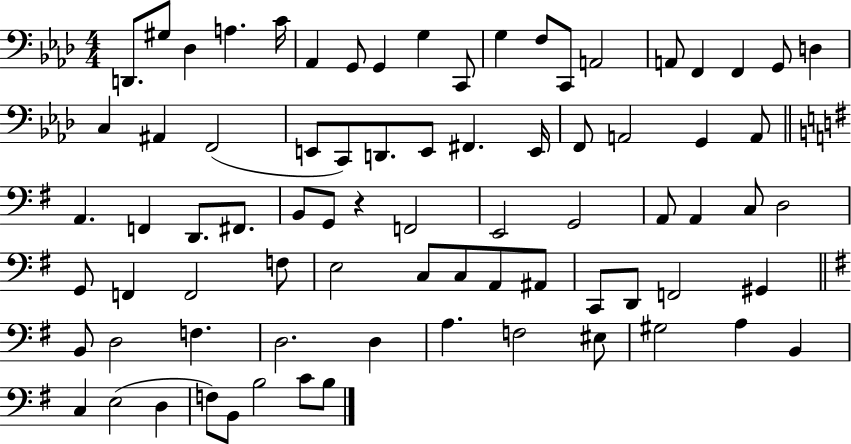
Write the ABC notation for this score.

X:1
T:
M:4/4
L:1/8
K:Ab clef=bass
=D,,3/2 ^G, _D,2 =A,3 C/2 | A,,2 G,, G,,2 G,2 C,, | G,2 F, C,, =A,,4 | =A,, F,,2 F,,2 G,, =D,2 |
C,2 ^A,,2 (F,,4 | =E,, C,,) =D,,3/2 =E,, ^F,,3 =E,,/2 | F,, =A,,4 G,,2 =A,, ||
K:Em clef=bass
A,,3 =F,,2 D,,3/2 ^F,,3/2 | B,, G,, z2 =F,,4 | E,,4 G,,4 | A,, A,,2 C, D,4 |
G,, =F,,2 =F,,4 =F, | E,4 C, C, A,, ^A,, | C,, D,, =F,,4 ^G,,2 ||
K:G clef=bass
B,, D,4 =F,3 | D,6 D,2 | A,3 =F,4 ^E, | ^G,4 A,2 B,,2 |
C,2 (E,4 D,2 | =F,) B,, B,4 C B, |]